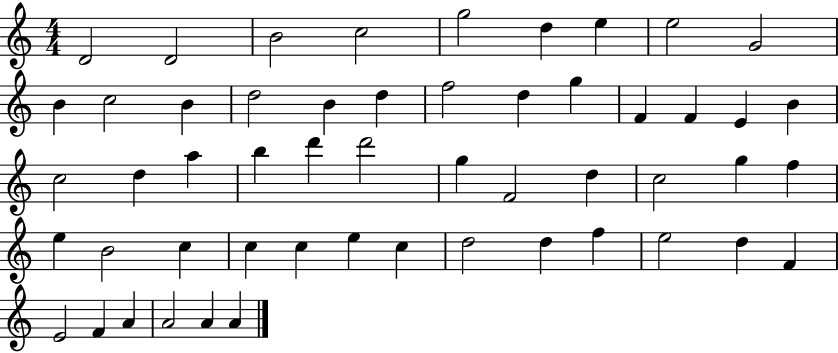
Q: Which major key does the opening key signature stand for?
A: C major